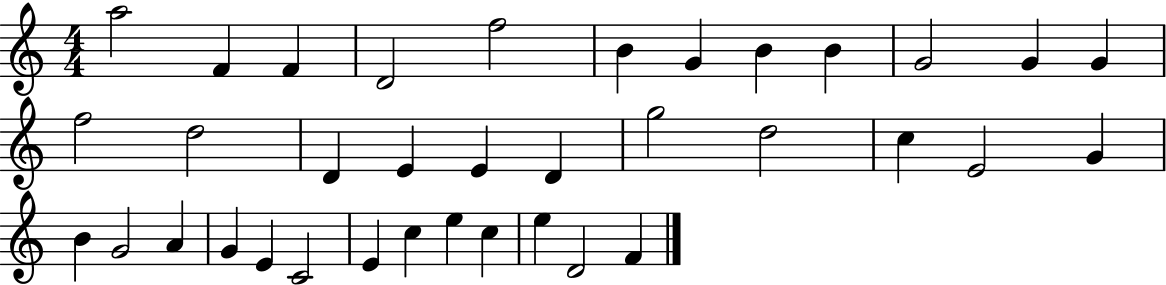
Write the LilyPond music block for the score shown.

{
  \clef treble
  \numericTimeSignature
  \time 4/4
  \key c \major
  a''2 f'4 f'4 | d'2 f''2 | b'4 g'4 b'4 b'4 | g'2 g'4 g'4 | \break f''2 d''2 | d'4 e'4 e'4 d'4 | g''2 d''2 | c''4 e'2 g'4 | \break b'4 g'2 a'4 | g'4 e'4 c'2 | e'4 c''4 e''4 c''4 | e''4 d'2 f'4 | \break \bar "|."
}